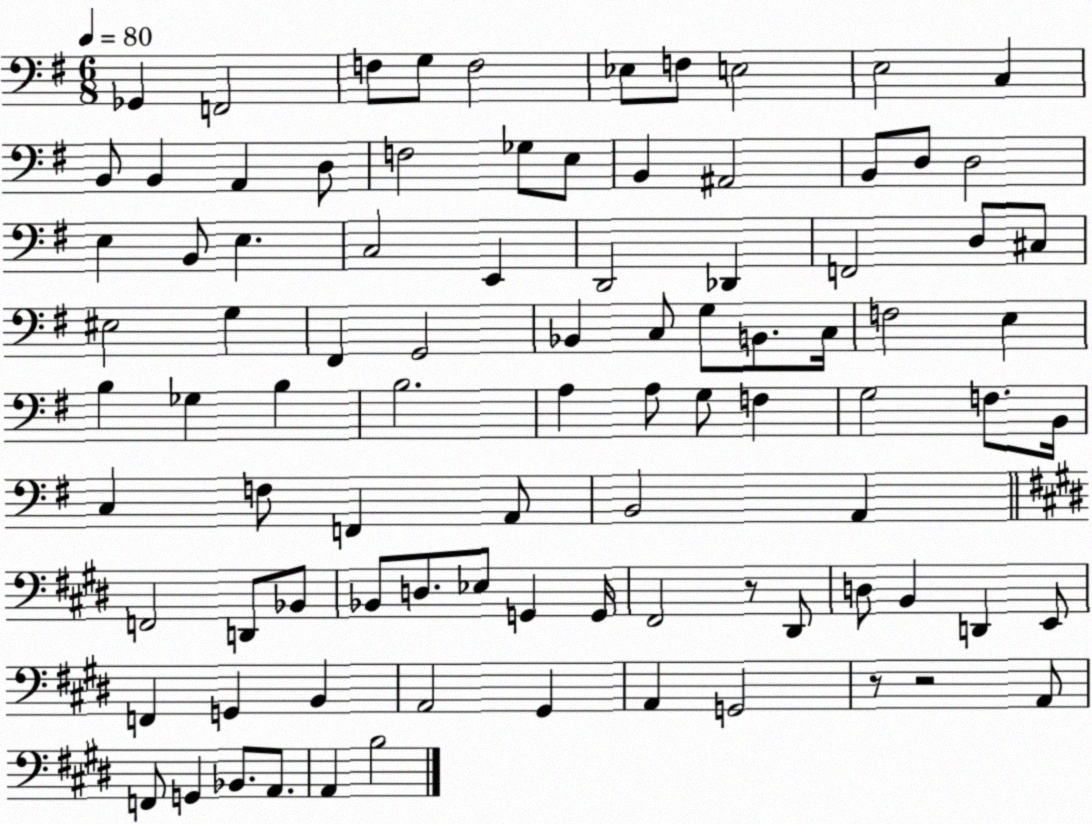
X:1
T:
M:6/8
L:1/8
Q:1/4=80
K:G clef=bass
_G,,2 =F,,4 | =F, G, =F,4 | _E, =F, =E,4 | E,4 C,2 |
B,, B,,2 A,,2 D, | =F,4 _G, E, | B,,2 ^A,,4 | B,, D, D,4 |
E,2 B,, E,3 | C,4 E,,2 | D,,4 _D,,2 | =F,,4 D, ^C, |
^E,4 G,2 | F,,2 G,,4 | _B,,2 C, G, =B,,3/2 C,/2 | =F,4 E,2 |
B,2 _G,2 B,2 | B,6 | A,2 A, G, =F,2 | G,4 =F,3/2 B,,/2 |
C,2 =F, =F,,2 A,, | B,,4 A,,2 ||
K:E clef=bass
=F,,4 =D,, _B,, | _B,, =D,3/2 _E, =G,,2 =G,,/2 | F,,4 z D,, | =D, B,,2 =D,,2 E,, |
=F,,2 =G,,2 B,,2 | A,,4 G,,2 | A,,2 =G,,4 | z z4 A,, |
=F,, =G,,2 _B,,3/2 A,,3/2 | A,,2 B,4 |]